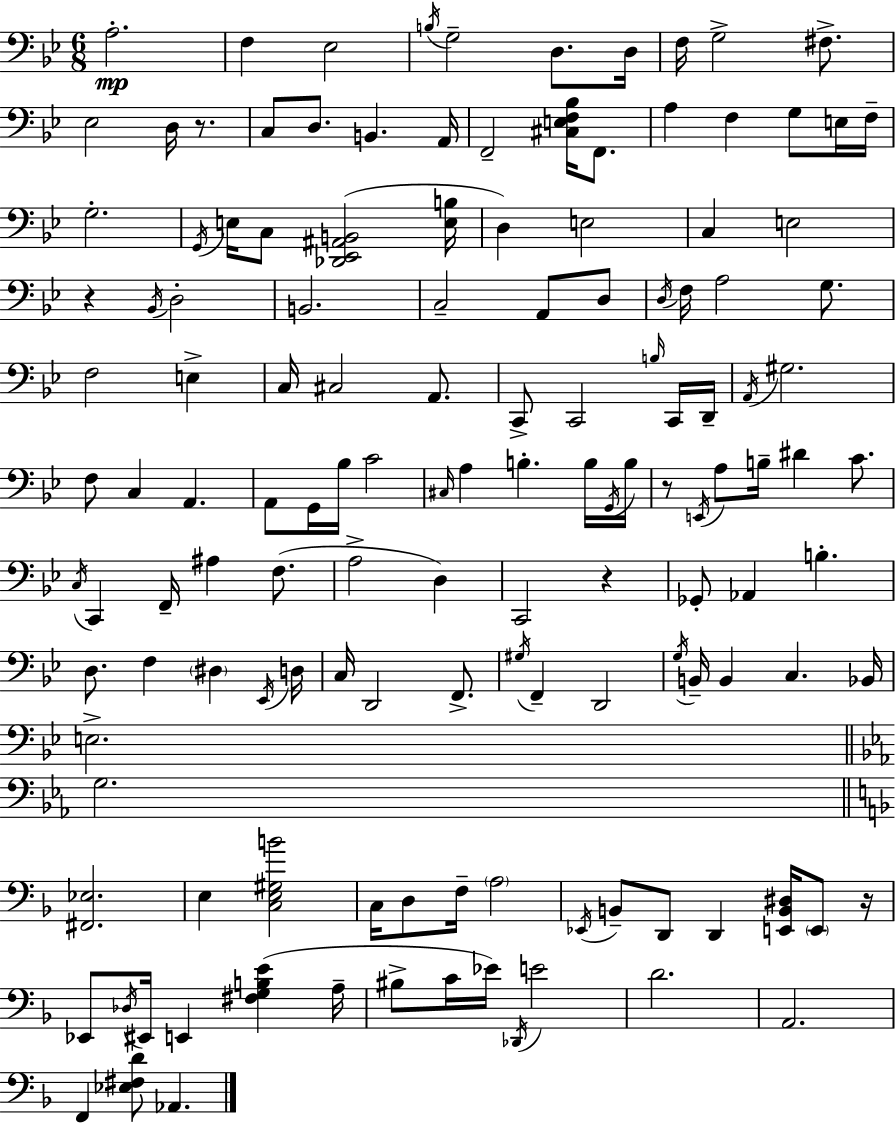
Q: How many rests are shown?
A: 5